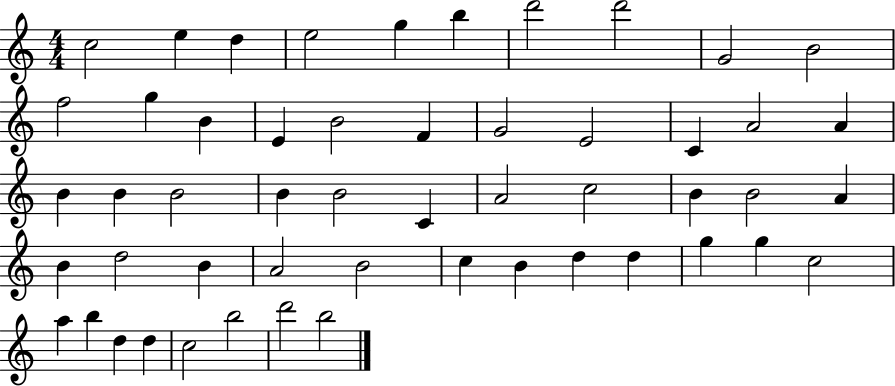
C5/h E5/q D5/q E5/h G5/q B5/q D6/h D6/h G4/h B4/h F5/h G5/q B4/q E4/q B4/h F4/q G4/h E4/h C4/q A4/h A4/q B4/q B4/q B4/h B4/q B4/h C4/q A4/h C5/h B4/q B4/h A4/q B4/q D5/h B4/q A4/h B4/h C5/q B4/q D5/q D5/q G5/q G5/q C5/h A5/q B5/q D5/q D5/q C5/h B5/h D6/h B5/h